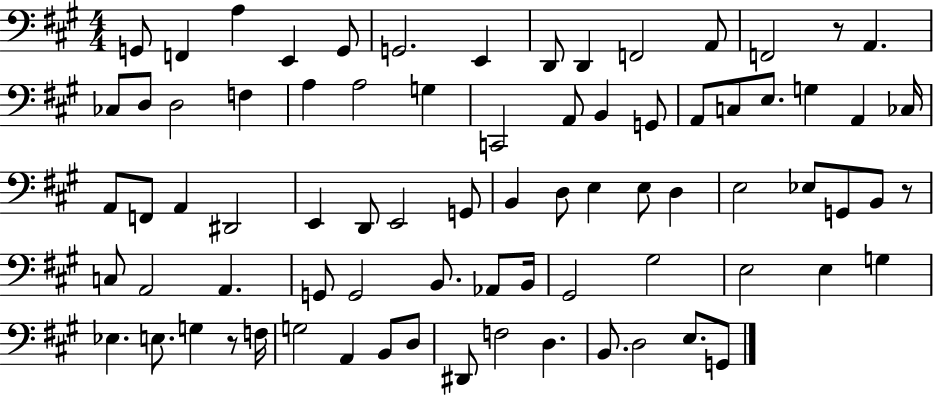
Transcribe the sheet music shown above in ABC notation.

X:1
T:
M:4/4
L:1/8
K:A clef=bass
=G,, =F,,2 A,2 E,,2 =G,, | =G,,6 E,,2 | D,, D,,2 =F,,4 A,, | =F,,4 z A,,3 |
_C, D, D,4 =F,2 | A,2 A,4 =G,2 | =C,,4 A,, B,,2 =G,, | A,, =C, E,3/2 =G,2 A,,2 _C,/2 |
A,, =F,, A,,2 ^D,,4 | E,,2 D,, E,,4 =G,, | B,,2 D, E,2 E, D,2 | E,4 _E, =G,, B,, z |
=C, A,,4 A,,3 | =G,, =G,,4 B,,3/2 _A,, B,,/2 | G,,4 G,4 | E,4 E,2 =G,2 |
_E,3 =E,3/2 =G,2 z =F,/2 | =G,4 A,,2 B,, D, | ^D,, =F,4 =D,3 | B,,3/2 D,4 E,3/2 =G,, |]